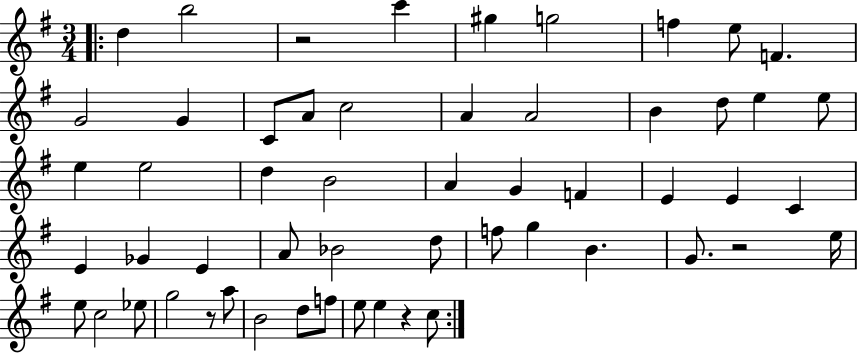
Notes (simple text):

D5/q B5/h R/h C6/q G#5/q G5/h F5/q E5/e F4/q. G4/h G4/q C4/e A4/e C5/h A4/q A4/h B4/q D5/e E5/q E5/e E5/q E5/h D5/q B4/h A4/q G4/q F4/q E4/q E4/q C4/q E4/q Gb4/q E4/q A4/e Bb4/h D5/e F5/e G5/q B4/q. G4/e. R/h E5/s E5/e C5/h Eb5/e G5/h R/e A5/e B4/h D5/e F5/e E5/e E5/q R/q C5/e